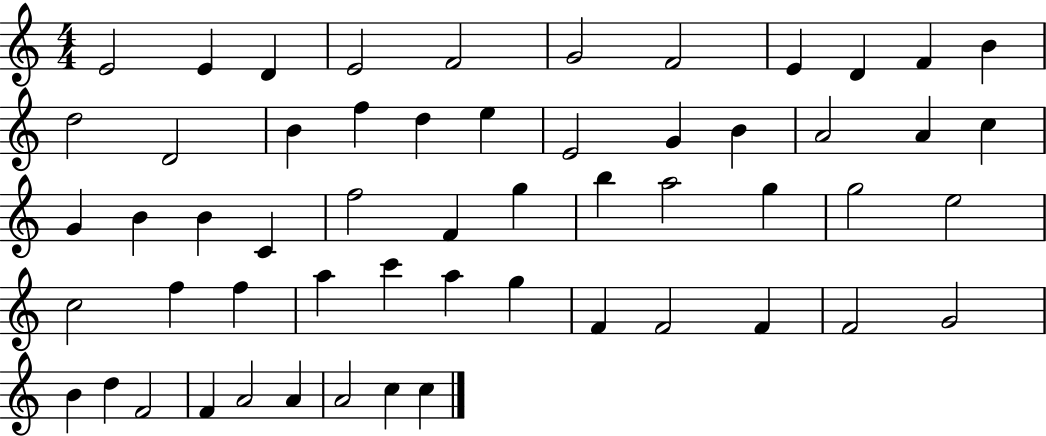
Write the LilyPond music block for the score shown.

{
  \clef treble
  \numericTimeSignature
  \time 4/4
  \key c \major
  e'2 e'4 d'4 | e'2 f'2 | g'2 f'2 | e'4 d'4 f'4 b'4 | \break d''2 d'2 | b'4 f''4 d''4 e''4 | e'2 g'4 b'4 | a'2 a'4 c''4 | \break g'4 b'4 b'4 c'4 | f''2 f'4 g''4 | b''4 a''2 g''4 | g''2 e''2 | \break c''2 f''4 f''4 | a''4 c'''4 a''4 g''4 | f'4 f'2 f'4 | f'2 g'2 | \break b'4 d''4 f'2 | f'4 a'2 a'4 | a'2 c''4 c''4 | \bar "|."
}